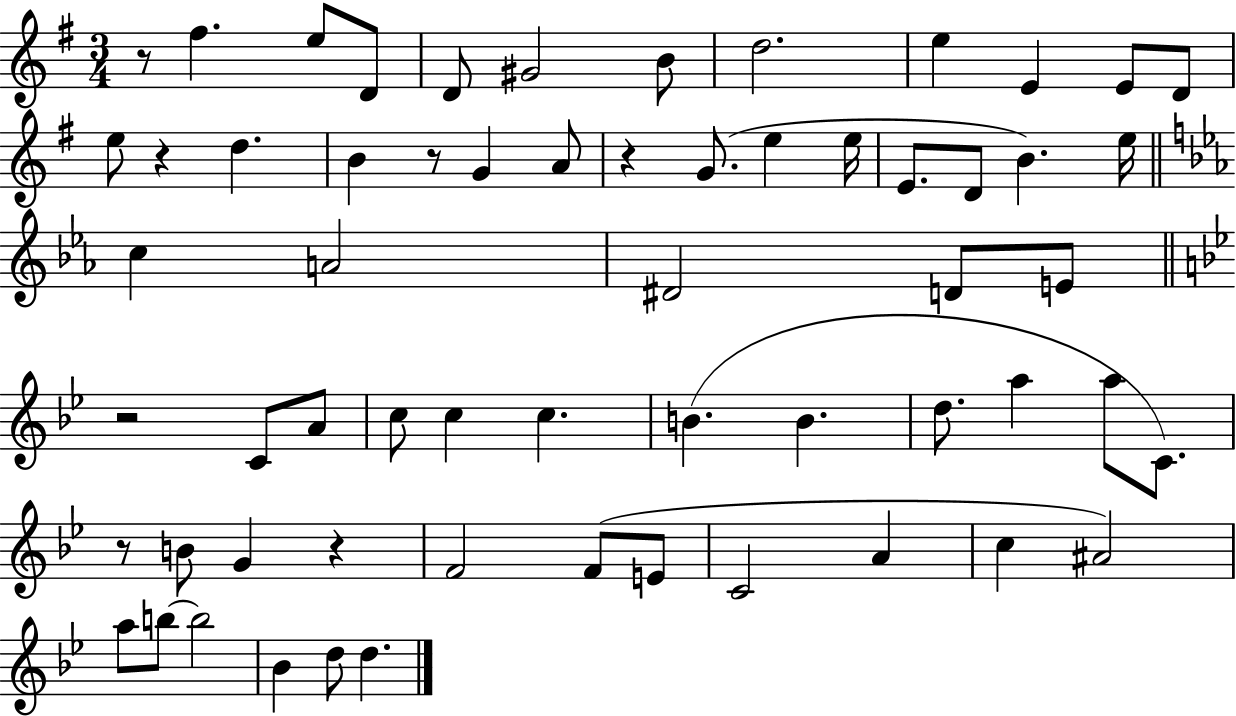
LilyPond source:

{
  \clef treble
  \numericTimeSignature
  \time 3/4
  \key g \major
  r8 fis''4. e''8 d'8 | d'8 gis'2 b'8 | d''2. | e''4 e'4 e'8 d'8 | \break e''8 r4 d''4. | b'4 r8 g'4 a'8 | r4 g'8.( e''4 e''16 | e'8. d'8 b'4.) e''16 | \break \bar "||" \break \key ees \major c''4 a'2 | dis'2 d'8 e'8 | \bar "||" \break \key bes \major r2 c'8 a'8 | c''8 c''4 c''4. | b'4.( b'4. | d''8. a''4 a''8 c'8.) | \break r8 b'8 g'4 r4 | f'2 f'8( e'8 | c'2 a'4 | c''4 ais'2) | \break a''8 b''8~ b''2 | bes'4 d''8 d''4. | \bar "|."
}